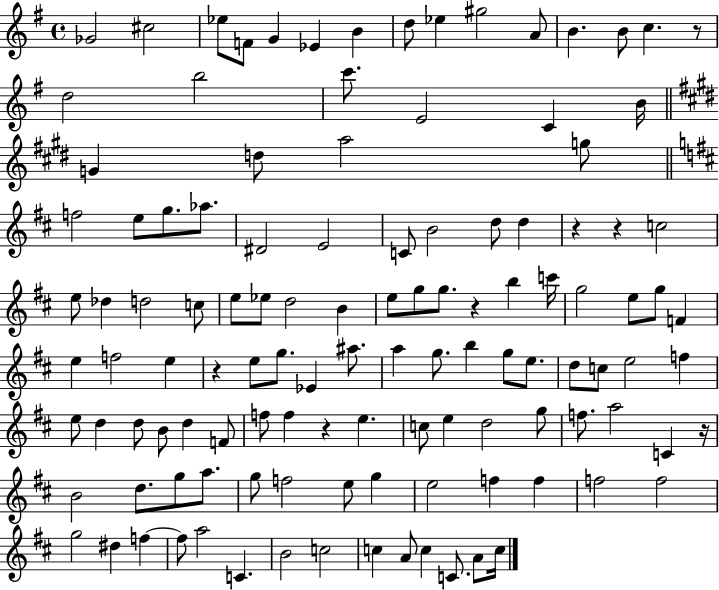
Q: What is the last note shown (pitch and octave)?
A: C5